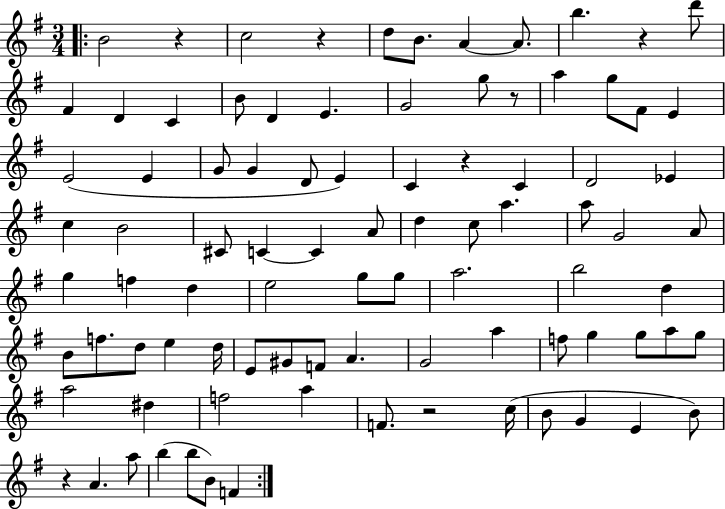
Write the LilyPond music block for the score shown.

{
  \clef treble
  \numericTimeSignature
  \time 3/4
  \key g \major
  \repeat volta 2 { \bar ".|:" b'2 r4 | c''2 r4 | d''8 b'8. a'4~ a'8. | b''4. r4 d'''8 | \break fis'4 d'4 c'4 | b'8 d'4 e'4. | g'2 g''8 r8 | a''4 g''8 fis'8 e'4 | \break e'2( e'4 | g'8 g'4 d'8 e'4) | c'4 r4 c'4 | d'2 ees'4 | \break c''4 b'2 | cis'8 c'4~ c'4 a'8 | d''4 c''8 a''4. | a''8 g'2 a'8 | \break g''4 f''4 d''4 | e''2 g''8 g''8 | a''2. | b''2 d''4 | \break b'8 f''8. d''8 e''4 d''16 | e'8 gis'8 f'8 a'4. | g'2 a''4 | f''8 g''4 g''8 a''8 g''8 | \break a''2 dis''4 | f''2 a''4 | f'8. r2 c''16( | b'8 g'4 e'4 b'8) | \break r4 a'4. a''8 | b''4( b''8 b'8) f'4 | }
}